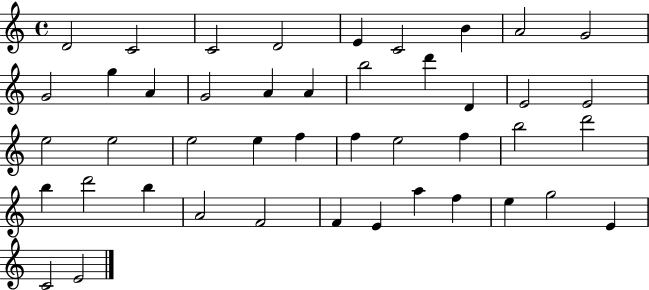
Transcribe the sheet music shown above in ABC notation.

X:1
T:
M:C
L:1/8
K:C
D4 C4 | C4 D4 | E2 C4 B2 | A4 G4 |
G4 g2 A2 | G4 A2 A2 | b4 d'2 D2 | E4 E4 |
e4 e4 | e4 e2 f2 | f2 e4 f2 | b4 d'4 |
b2 d'4 b2 | A4 F4 | F2 E2 a2 f2 | e2 g4 E2 |
C4 E4 |]